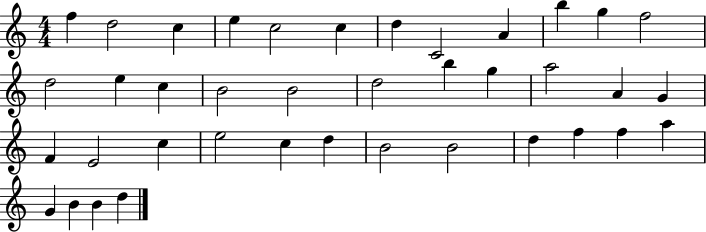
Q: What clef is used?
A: treble